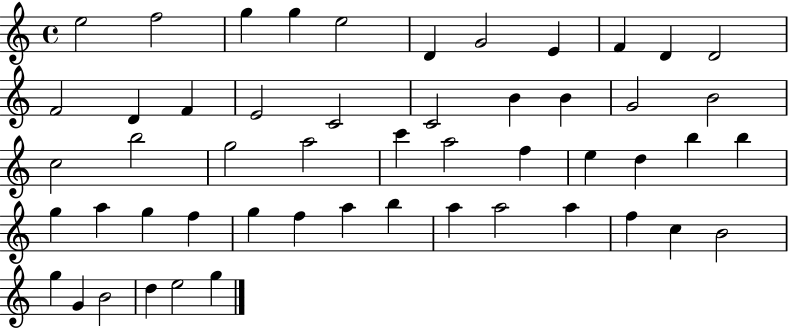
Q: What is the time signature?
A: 4/4